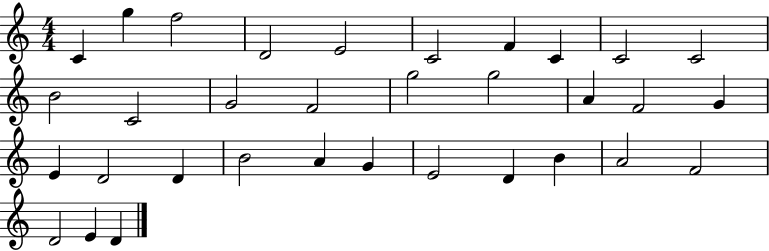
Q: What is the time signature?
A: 4/4